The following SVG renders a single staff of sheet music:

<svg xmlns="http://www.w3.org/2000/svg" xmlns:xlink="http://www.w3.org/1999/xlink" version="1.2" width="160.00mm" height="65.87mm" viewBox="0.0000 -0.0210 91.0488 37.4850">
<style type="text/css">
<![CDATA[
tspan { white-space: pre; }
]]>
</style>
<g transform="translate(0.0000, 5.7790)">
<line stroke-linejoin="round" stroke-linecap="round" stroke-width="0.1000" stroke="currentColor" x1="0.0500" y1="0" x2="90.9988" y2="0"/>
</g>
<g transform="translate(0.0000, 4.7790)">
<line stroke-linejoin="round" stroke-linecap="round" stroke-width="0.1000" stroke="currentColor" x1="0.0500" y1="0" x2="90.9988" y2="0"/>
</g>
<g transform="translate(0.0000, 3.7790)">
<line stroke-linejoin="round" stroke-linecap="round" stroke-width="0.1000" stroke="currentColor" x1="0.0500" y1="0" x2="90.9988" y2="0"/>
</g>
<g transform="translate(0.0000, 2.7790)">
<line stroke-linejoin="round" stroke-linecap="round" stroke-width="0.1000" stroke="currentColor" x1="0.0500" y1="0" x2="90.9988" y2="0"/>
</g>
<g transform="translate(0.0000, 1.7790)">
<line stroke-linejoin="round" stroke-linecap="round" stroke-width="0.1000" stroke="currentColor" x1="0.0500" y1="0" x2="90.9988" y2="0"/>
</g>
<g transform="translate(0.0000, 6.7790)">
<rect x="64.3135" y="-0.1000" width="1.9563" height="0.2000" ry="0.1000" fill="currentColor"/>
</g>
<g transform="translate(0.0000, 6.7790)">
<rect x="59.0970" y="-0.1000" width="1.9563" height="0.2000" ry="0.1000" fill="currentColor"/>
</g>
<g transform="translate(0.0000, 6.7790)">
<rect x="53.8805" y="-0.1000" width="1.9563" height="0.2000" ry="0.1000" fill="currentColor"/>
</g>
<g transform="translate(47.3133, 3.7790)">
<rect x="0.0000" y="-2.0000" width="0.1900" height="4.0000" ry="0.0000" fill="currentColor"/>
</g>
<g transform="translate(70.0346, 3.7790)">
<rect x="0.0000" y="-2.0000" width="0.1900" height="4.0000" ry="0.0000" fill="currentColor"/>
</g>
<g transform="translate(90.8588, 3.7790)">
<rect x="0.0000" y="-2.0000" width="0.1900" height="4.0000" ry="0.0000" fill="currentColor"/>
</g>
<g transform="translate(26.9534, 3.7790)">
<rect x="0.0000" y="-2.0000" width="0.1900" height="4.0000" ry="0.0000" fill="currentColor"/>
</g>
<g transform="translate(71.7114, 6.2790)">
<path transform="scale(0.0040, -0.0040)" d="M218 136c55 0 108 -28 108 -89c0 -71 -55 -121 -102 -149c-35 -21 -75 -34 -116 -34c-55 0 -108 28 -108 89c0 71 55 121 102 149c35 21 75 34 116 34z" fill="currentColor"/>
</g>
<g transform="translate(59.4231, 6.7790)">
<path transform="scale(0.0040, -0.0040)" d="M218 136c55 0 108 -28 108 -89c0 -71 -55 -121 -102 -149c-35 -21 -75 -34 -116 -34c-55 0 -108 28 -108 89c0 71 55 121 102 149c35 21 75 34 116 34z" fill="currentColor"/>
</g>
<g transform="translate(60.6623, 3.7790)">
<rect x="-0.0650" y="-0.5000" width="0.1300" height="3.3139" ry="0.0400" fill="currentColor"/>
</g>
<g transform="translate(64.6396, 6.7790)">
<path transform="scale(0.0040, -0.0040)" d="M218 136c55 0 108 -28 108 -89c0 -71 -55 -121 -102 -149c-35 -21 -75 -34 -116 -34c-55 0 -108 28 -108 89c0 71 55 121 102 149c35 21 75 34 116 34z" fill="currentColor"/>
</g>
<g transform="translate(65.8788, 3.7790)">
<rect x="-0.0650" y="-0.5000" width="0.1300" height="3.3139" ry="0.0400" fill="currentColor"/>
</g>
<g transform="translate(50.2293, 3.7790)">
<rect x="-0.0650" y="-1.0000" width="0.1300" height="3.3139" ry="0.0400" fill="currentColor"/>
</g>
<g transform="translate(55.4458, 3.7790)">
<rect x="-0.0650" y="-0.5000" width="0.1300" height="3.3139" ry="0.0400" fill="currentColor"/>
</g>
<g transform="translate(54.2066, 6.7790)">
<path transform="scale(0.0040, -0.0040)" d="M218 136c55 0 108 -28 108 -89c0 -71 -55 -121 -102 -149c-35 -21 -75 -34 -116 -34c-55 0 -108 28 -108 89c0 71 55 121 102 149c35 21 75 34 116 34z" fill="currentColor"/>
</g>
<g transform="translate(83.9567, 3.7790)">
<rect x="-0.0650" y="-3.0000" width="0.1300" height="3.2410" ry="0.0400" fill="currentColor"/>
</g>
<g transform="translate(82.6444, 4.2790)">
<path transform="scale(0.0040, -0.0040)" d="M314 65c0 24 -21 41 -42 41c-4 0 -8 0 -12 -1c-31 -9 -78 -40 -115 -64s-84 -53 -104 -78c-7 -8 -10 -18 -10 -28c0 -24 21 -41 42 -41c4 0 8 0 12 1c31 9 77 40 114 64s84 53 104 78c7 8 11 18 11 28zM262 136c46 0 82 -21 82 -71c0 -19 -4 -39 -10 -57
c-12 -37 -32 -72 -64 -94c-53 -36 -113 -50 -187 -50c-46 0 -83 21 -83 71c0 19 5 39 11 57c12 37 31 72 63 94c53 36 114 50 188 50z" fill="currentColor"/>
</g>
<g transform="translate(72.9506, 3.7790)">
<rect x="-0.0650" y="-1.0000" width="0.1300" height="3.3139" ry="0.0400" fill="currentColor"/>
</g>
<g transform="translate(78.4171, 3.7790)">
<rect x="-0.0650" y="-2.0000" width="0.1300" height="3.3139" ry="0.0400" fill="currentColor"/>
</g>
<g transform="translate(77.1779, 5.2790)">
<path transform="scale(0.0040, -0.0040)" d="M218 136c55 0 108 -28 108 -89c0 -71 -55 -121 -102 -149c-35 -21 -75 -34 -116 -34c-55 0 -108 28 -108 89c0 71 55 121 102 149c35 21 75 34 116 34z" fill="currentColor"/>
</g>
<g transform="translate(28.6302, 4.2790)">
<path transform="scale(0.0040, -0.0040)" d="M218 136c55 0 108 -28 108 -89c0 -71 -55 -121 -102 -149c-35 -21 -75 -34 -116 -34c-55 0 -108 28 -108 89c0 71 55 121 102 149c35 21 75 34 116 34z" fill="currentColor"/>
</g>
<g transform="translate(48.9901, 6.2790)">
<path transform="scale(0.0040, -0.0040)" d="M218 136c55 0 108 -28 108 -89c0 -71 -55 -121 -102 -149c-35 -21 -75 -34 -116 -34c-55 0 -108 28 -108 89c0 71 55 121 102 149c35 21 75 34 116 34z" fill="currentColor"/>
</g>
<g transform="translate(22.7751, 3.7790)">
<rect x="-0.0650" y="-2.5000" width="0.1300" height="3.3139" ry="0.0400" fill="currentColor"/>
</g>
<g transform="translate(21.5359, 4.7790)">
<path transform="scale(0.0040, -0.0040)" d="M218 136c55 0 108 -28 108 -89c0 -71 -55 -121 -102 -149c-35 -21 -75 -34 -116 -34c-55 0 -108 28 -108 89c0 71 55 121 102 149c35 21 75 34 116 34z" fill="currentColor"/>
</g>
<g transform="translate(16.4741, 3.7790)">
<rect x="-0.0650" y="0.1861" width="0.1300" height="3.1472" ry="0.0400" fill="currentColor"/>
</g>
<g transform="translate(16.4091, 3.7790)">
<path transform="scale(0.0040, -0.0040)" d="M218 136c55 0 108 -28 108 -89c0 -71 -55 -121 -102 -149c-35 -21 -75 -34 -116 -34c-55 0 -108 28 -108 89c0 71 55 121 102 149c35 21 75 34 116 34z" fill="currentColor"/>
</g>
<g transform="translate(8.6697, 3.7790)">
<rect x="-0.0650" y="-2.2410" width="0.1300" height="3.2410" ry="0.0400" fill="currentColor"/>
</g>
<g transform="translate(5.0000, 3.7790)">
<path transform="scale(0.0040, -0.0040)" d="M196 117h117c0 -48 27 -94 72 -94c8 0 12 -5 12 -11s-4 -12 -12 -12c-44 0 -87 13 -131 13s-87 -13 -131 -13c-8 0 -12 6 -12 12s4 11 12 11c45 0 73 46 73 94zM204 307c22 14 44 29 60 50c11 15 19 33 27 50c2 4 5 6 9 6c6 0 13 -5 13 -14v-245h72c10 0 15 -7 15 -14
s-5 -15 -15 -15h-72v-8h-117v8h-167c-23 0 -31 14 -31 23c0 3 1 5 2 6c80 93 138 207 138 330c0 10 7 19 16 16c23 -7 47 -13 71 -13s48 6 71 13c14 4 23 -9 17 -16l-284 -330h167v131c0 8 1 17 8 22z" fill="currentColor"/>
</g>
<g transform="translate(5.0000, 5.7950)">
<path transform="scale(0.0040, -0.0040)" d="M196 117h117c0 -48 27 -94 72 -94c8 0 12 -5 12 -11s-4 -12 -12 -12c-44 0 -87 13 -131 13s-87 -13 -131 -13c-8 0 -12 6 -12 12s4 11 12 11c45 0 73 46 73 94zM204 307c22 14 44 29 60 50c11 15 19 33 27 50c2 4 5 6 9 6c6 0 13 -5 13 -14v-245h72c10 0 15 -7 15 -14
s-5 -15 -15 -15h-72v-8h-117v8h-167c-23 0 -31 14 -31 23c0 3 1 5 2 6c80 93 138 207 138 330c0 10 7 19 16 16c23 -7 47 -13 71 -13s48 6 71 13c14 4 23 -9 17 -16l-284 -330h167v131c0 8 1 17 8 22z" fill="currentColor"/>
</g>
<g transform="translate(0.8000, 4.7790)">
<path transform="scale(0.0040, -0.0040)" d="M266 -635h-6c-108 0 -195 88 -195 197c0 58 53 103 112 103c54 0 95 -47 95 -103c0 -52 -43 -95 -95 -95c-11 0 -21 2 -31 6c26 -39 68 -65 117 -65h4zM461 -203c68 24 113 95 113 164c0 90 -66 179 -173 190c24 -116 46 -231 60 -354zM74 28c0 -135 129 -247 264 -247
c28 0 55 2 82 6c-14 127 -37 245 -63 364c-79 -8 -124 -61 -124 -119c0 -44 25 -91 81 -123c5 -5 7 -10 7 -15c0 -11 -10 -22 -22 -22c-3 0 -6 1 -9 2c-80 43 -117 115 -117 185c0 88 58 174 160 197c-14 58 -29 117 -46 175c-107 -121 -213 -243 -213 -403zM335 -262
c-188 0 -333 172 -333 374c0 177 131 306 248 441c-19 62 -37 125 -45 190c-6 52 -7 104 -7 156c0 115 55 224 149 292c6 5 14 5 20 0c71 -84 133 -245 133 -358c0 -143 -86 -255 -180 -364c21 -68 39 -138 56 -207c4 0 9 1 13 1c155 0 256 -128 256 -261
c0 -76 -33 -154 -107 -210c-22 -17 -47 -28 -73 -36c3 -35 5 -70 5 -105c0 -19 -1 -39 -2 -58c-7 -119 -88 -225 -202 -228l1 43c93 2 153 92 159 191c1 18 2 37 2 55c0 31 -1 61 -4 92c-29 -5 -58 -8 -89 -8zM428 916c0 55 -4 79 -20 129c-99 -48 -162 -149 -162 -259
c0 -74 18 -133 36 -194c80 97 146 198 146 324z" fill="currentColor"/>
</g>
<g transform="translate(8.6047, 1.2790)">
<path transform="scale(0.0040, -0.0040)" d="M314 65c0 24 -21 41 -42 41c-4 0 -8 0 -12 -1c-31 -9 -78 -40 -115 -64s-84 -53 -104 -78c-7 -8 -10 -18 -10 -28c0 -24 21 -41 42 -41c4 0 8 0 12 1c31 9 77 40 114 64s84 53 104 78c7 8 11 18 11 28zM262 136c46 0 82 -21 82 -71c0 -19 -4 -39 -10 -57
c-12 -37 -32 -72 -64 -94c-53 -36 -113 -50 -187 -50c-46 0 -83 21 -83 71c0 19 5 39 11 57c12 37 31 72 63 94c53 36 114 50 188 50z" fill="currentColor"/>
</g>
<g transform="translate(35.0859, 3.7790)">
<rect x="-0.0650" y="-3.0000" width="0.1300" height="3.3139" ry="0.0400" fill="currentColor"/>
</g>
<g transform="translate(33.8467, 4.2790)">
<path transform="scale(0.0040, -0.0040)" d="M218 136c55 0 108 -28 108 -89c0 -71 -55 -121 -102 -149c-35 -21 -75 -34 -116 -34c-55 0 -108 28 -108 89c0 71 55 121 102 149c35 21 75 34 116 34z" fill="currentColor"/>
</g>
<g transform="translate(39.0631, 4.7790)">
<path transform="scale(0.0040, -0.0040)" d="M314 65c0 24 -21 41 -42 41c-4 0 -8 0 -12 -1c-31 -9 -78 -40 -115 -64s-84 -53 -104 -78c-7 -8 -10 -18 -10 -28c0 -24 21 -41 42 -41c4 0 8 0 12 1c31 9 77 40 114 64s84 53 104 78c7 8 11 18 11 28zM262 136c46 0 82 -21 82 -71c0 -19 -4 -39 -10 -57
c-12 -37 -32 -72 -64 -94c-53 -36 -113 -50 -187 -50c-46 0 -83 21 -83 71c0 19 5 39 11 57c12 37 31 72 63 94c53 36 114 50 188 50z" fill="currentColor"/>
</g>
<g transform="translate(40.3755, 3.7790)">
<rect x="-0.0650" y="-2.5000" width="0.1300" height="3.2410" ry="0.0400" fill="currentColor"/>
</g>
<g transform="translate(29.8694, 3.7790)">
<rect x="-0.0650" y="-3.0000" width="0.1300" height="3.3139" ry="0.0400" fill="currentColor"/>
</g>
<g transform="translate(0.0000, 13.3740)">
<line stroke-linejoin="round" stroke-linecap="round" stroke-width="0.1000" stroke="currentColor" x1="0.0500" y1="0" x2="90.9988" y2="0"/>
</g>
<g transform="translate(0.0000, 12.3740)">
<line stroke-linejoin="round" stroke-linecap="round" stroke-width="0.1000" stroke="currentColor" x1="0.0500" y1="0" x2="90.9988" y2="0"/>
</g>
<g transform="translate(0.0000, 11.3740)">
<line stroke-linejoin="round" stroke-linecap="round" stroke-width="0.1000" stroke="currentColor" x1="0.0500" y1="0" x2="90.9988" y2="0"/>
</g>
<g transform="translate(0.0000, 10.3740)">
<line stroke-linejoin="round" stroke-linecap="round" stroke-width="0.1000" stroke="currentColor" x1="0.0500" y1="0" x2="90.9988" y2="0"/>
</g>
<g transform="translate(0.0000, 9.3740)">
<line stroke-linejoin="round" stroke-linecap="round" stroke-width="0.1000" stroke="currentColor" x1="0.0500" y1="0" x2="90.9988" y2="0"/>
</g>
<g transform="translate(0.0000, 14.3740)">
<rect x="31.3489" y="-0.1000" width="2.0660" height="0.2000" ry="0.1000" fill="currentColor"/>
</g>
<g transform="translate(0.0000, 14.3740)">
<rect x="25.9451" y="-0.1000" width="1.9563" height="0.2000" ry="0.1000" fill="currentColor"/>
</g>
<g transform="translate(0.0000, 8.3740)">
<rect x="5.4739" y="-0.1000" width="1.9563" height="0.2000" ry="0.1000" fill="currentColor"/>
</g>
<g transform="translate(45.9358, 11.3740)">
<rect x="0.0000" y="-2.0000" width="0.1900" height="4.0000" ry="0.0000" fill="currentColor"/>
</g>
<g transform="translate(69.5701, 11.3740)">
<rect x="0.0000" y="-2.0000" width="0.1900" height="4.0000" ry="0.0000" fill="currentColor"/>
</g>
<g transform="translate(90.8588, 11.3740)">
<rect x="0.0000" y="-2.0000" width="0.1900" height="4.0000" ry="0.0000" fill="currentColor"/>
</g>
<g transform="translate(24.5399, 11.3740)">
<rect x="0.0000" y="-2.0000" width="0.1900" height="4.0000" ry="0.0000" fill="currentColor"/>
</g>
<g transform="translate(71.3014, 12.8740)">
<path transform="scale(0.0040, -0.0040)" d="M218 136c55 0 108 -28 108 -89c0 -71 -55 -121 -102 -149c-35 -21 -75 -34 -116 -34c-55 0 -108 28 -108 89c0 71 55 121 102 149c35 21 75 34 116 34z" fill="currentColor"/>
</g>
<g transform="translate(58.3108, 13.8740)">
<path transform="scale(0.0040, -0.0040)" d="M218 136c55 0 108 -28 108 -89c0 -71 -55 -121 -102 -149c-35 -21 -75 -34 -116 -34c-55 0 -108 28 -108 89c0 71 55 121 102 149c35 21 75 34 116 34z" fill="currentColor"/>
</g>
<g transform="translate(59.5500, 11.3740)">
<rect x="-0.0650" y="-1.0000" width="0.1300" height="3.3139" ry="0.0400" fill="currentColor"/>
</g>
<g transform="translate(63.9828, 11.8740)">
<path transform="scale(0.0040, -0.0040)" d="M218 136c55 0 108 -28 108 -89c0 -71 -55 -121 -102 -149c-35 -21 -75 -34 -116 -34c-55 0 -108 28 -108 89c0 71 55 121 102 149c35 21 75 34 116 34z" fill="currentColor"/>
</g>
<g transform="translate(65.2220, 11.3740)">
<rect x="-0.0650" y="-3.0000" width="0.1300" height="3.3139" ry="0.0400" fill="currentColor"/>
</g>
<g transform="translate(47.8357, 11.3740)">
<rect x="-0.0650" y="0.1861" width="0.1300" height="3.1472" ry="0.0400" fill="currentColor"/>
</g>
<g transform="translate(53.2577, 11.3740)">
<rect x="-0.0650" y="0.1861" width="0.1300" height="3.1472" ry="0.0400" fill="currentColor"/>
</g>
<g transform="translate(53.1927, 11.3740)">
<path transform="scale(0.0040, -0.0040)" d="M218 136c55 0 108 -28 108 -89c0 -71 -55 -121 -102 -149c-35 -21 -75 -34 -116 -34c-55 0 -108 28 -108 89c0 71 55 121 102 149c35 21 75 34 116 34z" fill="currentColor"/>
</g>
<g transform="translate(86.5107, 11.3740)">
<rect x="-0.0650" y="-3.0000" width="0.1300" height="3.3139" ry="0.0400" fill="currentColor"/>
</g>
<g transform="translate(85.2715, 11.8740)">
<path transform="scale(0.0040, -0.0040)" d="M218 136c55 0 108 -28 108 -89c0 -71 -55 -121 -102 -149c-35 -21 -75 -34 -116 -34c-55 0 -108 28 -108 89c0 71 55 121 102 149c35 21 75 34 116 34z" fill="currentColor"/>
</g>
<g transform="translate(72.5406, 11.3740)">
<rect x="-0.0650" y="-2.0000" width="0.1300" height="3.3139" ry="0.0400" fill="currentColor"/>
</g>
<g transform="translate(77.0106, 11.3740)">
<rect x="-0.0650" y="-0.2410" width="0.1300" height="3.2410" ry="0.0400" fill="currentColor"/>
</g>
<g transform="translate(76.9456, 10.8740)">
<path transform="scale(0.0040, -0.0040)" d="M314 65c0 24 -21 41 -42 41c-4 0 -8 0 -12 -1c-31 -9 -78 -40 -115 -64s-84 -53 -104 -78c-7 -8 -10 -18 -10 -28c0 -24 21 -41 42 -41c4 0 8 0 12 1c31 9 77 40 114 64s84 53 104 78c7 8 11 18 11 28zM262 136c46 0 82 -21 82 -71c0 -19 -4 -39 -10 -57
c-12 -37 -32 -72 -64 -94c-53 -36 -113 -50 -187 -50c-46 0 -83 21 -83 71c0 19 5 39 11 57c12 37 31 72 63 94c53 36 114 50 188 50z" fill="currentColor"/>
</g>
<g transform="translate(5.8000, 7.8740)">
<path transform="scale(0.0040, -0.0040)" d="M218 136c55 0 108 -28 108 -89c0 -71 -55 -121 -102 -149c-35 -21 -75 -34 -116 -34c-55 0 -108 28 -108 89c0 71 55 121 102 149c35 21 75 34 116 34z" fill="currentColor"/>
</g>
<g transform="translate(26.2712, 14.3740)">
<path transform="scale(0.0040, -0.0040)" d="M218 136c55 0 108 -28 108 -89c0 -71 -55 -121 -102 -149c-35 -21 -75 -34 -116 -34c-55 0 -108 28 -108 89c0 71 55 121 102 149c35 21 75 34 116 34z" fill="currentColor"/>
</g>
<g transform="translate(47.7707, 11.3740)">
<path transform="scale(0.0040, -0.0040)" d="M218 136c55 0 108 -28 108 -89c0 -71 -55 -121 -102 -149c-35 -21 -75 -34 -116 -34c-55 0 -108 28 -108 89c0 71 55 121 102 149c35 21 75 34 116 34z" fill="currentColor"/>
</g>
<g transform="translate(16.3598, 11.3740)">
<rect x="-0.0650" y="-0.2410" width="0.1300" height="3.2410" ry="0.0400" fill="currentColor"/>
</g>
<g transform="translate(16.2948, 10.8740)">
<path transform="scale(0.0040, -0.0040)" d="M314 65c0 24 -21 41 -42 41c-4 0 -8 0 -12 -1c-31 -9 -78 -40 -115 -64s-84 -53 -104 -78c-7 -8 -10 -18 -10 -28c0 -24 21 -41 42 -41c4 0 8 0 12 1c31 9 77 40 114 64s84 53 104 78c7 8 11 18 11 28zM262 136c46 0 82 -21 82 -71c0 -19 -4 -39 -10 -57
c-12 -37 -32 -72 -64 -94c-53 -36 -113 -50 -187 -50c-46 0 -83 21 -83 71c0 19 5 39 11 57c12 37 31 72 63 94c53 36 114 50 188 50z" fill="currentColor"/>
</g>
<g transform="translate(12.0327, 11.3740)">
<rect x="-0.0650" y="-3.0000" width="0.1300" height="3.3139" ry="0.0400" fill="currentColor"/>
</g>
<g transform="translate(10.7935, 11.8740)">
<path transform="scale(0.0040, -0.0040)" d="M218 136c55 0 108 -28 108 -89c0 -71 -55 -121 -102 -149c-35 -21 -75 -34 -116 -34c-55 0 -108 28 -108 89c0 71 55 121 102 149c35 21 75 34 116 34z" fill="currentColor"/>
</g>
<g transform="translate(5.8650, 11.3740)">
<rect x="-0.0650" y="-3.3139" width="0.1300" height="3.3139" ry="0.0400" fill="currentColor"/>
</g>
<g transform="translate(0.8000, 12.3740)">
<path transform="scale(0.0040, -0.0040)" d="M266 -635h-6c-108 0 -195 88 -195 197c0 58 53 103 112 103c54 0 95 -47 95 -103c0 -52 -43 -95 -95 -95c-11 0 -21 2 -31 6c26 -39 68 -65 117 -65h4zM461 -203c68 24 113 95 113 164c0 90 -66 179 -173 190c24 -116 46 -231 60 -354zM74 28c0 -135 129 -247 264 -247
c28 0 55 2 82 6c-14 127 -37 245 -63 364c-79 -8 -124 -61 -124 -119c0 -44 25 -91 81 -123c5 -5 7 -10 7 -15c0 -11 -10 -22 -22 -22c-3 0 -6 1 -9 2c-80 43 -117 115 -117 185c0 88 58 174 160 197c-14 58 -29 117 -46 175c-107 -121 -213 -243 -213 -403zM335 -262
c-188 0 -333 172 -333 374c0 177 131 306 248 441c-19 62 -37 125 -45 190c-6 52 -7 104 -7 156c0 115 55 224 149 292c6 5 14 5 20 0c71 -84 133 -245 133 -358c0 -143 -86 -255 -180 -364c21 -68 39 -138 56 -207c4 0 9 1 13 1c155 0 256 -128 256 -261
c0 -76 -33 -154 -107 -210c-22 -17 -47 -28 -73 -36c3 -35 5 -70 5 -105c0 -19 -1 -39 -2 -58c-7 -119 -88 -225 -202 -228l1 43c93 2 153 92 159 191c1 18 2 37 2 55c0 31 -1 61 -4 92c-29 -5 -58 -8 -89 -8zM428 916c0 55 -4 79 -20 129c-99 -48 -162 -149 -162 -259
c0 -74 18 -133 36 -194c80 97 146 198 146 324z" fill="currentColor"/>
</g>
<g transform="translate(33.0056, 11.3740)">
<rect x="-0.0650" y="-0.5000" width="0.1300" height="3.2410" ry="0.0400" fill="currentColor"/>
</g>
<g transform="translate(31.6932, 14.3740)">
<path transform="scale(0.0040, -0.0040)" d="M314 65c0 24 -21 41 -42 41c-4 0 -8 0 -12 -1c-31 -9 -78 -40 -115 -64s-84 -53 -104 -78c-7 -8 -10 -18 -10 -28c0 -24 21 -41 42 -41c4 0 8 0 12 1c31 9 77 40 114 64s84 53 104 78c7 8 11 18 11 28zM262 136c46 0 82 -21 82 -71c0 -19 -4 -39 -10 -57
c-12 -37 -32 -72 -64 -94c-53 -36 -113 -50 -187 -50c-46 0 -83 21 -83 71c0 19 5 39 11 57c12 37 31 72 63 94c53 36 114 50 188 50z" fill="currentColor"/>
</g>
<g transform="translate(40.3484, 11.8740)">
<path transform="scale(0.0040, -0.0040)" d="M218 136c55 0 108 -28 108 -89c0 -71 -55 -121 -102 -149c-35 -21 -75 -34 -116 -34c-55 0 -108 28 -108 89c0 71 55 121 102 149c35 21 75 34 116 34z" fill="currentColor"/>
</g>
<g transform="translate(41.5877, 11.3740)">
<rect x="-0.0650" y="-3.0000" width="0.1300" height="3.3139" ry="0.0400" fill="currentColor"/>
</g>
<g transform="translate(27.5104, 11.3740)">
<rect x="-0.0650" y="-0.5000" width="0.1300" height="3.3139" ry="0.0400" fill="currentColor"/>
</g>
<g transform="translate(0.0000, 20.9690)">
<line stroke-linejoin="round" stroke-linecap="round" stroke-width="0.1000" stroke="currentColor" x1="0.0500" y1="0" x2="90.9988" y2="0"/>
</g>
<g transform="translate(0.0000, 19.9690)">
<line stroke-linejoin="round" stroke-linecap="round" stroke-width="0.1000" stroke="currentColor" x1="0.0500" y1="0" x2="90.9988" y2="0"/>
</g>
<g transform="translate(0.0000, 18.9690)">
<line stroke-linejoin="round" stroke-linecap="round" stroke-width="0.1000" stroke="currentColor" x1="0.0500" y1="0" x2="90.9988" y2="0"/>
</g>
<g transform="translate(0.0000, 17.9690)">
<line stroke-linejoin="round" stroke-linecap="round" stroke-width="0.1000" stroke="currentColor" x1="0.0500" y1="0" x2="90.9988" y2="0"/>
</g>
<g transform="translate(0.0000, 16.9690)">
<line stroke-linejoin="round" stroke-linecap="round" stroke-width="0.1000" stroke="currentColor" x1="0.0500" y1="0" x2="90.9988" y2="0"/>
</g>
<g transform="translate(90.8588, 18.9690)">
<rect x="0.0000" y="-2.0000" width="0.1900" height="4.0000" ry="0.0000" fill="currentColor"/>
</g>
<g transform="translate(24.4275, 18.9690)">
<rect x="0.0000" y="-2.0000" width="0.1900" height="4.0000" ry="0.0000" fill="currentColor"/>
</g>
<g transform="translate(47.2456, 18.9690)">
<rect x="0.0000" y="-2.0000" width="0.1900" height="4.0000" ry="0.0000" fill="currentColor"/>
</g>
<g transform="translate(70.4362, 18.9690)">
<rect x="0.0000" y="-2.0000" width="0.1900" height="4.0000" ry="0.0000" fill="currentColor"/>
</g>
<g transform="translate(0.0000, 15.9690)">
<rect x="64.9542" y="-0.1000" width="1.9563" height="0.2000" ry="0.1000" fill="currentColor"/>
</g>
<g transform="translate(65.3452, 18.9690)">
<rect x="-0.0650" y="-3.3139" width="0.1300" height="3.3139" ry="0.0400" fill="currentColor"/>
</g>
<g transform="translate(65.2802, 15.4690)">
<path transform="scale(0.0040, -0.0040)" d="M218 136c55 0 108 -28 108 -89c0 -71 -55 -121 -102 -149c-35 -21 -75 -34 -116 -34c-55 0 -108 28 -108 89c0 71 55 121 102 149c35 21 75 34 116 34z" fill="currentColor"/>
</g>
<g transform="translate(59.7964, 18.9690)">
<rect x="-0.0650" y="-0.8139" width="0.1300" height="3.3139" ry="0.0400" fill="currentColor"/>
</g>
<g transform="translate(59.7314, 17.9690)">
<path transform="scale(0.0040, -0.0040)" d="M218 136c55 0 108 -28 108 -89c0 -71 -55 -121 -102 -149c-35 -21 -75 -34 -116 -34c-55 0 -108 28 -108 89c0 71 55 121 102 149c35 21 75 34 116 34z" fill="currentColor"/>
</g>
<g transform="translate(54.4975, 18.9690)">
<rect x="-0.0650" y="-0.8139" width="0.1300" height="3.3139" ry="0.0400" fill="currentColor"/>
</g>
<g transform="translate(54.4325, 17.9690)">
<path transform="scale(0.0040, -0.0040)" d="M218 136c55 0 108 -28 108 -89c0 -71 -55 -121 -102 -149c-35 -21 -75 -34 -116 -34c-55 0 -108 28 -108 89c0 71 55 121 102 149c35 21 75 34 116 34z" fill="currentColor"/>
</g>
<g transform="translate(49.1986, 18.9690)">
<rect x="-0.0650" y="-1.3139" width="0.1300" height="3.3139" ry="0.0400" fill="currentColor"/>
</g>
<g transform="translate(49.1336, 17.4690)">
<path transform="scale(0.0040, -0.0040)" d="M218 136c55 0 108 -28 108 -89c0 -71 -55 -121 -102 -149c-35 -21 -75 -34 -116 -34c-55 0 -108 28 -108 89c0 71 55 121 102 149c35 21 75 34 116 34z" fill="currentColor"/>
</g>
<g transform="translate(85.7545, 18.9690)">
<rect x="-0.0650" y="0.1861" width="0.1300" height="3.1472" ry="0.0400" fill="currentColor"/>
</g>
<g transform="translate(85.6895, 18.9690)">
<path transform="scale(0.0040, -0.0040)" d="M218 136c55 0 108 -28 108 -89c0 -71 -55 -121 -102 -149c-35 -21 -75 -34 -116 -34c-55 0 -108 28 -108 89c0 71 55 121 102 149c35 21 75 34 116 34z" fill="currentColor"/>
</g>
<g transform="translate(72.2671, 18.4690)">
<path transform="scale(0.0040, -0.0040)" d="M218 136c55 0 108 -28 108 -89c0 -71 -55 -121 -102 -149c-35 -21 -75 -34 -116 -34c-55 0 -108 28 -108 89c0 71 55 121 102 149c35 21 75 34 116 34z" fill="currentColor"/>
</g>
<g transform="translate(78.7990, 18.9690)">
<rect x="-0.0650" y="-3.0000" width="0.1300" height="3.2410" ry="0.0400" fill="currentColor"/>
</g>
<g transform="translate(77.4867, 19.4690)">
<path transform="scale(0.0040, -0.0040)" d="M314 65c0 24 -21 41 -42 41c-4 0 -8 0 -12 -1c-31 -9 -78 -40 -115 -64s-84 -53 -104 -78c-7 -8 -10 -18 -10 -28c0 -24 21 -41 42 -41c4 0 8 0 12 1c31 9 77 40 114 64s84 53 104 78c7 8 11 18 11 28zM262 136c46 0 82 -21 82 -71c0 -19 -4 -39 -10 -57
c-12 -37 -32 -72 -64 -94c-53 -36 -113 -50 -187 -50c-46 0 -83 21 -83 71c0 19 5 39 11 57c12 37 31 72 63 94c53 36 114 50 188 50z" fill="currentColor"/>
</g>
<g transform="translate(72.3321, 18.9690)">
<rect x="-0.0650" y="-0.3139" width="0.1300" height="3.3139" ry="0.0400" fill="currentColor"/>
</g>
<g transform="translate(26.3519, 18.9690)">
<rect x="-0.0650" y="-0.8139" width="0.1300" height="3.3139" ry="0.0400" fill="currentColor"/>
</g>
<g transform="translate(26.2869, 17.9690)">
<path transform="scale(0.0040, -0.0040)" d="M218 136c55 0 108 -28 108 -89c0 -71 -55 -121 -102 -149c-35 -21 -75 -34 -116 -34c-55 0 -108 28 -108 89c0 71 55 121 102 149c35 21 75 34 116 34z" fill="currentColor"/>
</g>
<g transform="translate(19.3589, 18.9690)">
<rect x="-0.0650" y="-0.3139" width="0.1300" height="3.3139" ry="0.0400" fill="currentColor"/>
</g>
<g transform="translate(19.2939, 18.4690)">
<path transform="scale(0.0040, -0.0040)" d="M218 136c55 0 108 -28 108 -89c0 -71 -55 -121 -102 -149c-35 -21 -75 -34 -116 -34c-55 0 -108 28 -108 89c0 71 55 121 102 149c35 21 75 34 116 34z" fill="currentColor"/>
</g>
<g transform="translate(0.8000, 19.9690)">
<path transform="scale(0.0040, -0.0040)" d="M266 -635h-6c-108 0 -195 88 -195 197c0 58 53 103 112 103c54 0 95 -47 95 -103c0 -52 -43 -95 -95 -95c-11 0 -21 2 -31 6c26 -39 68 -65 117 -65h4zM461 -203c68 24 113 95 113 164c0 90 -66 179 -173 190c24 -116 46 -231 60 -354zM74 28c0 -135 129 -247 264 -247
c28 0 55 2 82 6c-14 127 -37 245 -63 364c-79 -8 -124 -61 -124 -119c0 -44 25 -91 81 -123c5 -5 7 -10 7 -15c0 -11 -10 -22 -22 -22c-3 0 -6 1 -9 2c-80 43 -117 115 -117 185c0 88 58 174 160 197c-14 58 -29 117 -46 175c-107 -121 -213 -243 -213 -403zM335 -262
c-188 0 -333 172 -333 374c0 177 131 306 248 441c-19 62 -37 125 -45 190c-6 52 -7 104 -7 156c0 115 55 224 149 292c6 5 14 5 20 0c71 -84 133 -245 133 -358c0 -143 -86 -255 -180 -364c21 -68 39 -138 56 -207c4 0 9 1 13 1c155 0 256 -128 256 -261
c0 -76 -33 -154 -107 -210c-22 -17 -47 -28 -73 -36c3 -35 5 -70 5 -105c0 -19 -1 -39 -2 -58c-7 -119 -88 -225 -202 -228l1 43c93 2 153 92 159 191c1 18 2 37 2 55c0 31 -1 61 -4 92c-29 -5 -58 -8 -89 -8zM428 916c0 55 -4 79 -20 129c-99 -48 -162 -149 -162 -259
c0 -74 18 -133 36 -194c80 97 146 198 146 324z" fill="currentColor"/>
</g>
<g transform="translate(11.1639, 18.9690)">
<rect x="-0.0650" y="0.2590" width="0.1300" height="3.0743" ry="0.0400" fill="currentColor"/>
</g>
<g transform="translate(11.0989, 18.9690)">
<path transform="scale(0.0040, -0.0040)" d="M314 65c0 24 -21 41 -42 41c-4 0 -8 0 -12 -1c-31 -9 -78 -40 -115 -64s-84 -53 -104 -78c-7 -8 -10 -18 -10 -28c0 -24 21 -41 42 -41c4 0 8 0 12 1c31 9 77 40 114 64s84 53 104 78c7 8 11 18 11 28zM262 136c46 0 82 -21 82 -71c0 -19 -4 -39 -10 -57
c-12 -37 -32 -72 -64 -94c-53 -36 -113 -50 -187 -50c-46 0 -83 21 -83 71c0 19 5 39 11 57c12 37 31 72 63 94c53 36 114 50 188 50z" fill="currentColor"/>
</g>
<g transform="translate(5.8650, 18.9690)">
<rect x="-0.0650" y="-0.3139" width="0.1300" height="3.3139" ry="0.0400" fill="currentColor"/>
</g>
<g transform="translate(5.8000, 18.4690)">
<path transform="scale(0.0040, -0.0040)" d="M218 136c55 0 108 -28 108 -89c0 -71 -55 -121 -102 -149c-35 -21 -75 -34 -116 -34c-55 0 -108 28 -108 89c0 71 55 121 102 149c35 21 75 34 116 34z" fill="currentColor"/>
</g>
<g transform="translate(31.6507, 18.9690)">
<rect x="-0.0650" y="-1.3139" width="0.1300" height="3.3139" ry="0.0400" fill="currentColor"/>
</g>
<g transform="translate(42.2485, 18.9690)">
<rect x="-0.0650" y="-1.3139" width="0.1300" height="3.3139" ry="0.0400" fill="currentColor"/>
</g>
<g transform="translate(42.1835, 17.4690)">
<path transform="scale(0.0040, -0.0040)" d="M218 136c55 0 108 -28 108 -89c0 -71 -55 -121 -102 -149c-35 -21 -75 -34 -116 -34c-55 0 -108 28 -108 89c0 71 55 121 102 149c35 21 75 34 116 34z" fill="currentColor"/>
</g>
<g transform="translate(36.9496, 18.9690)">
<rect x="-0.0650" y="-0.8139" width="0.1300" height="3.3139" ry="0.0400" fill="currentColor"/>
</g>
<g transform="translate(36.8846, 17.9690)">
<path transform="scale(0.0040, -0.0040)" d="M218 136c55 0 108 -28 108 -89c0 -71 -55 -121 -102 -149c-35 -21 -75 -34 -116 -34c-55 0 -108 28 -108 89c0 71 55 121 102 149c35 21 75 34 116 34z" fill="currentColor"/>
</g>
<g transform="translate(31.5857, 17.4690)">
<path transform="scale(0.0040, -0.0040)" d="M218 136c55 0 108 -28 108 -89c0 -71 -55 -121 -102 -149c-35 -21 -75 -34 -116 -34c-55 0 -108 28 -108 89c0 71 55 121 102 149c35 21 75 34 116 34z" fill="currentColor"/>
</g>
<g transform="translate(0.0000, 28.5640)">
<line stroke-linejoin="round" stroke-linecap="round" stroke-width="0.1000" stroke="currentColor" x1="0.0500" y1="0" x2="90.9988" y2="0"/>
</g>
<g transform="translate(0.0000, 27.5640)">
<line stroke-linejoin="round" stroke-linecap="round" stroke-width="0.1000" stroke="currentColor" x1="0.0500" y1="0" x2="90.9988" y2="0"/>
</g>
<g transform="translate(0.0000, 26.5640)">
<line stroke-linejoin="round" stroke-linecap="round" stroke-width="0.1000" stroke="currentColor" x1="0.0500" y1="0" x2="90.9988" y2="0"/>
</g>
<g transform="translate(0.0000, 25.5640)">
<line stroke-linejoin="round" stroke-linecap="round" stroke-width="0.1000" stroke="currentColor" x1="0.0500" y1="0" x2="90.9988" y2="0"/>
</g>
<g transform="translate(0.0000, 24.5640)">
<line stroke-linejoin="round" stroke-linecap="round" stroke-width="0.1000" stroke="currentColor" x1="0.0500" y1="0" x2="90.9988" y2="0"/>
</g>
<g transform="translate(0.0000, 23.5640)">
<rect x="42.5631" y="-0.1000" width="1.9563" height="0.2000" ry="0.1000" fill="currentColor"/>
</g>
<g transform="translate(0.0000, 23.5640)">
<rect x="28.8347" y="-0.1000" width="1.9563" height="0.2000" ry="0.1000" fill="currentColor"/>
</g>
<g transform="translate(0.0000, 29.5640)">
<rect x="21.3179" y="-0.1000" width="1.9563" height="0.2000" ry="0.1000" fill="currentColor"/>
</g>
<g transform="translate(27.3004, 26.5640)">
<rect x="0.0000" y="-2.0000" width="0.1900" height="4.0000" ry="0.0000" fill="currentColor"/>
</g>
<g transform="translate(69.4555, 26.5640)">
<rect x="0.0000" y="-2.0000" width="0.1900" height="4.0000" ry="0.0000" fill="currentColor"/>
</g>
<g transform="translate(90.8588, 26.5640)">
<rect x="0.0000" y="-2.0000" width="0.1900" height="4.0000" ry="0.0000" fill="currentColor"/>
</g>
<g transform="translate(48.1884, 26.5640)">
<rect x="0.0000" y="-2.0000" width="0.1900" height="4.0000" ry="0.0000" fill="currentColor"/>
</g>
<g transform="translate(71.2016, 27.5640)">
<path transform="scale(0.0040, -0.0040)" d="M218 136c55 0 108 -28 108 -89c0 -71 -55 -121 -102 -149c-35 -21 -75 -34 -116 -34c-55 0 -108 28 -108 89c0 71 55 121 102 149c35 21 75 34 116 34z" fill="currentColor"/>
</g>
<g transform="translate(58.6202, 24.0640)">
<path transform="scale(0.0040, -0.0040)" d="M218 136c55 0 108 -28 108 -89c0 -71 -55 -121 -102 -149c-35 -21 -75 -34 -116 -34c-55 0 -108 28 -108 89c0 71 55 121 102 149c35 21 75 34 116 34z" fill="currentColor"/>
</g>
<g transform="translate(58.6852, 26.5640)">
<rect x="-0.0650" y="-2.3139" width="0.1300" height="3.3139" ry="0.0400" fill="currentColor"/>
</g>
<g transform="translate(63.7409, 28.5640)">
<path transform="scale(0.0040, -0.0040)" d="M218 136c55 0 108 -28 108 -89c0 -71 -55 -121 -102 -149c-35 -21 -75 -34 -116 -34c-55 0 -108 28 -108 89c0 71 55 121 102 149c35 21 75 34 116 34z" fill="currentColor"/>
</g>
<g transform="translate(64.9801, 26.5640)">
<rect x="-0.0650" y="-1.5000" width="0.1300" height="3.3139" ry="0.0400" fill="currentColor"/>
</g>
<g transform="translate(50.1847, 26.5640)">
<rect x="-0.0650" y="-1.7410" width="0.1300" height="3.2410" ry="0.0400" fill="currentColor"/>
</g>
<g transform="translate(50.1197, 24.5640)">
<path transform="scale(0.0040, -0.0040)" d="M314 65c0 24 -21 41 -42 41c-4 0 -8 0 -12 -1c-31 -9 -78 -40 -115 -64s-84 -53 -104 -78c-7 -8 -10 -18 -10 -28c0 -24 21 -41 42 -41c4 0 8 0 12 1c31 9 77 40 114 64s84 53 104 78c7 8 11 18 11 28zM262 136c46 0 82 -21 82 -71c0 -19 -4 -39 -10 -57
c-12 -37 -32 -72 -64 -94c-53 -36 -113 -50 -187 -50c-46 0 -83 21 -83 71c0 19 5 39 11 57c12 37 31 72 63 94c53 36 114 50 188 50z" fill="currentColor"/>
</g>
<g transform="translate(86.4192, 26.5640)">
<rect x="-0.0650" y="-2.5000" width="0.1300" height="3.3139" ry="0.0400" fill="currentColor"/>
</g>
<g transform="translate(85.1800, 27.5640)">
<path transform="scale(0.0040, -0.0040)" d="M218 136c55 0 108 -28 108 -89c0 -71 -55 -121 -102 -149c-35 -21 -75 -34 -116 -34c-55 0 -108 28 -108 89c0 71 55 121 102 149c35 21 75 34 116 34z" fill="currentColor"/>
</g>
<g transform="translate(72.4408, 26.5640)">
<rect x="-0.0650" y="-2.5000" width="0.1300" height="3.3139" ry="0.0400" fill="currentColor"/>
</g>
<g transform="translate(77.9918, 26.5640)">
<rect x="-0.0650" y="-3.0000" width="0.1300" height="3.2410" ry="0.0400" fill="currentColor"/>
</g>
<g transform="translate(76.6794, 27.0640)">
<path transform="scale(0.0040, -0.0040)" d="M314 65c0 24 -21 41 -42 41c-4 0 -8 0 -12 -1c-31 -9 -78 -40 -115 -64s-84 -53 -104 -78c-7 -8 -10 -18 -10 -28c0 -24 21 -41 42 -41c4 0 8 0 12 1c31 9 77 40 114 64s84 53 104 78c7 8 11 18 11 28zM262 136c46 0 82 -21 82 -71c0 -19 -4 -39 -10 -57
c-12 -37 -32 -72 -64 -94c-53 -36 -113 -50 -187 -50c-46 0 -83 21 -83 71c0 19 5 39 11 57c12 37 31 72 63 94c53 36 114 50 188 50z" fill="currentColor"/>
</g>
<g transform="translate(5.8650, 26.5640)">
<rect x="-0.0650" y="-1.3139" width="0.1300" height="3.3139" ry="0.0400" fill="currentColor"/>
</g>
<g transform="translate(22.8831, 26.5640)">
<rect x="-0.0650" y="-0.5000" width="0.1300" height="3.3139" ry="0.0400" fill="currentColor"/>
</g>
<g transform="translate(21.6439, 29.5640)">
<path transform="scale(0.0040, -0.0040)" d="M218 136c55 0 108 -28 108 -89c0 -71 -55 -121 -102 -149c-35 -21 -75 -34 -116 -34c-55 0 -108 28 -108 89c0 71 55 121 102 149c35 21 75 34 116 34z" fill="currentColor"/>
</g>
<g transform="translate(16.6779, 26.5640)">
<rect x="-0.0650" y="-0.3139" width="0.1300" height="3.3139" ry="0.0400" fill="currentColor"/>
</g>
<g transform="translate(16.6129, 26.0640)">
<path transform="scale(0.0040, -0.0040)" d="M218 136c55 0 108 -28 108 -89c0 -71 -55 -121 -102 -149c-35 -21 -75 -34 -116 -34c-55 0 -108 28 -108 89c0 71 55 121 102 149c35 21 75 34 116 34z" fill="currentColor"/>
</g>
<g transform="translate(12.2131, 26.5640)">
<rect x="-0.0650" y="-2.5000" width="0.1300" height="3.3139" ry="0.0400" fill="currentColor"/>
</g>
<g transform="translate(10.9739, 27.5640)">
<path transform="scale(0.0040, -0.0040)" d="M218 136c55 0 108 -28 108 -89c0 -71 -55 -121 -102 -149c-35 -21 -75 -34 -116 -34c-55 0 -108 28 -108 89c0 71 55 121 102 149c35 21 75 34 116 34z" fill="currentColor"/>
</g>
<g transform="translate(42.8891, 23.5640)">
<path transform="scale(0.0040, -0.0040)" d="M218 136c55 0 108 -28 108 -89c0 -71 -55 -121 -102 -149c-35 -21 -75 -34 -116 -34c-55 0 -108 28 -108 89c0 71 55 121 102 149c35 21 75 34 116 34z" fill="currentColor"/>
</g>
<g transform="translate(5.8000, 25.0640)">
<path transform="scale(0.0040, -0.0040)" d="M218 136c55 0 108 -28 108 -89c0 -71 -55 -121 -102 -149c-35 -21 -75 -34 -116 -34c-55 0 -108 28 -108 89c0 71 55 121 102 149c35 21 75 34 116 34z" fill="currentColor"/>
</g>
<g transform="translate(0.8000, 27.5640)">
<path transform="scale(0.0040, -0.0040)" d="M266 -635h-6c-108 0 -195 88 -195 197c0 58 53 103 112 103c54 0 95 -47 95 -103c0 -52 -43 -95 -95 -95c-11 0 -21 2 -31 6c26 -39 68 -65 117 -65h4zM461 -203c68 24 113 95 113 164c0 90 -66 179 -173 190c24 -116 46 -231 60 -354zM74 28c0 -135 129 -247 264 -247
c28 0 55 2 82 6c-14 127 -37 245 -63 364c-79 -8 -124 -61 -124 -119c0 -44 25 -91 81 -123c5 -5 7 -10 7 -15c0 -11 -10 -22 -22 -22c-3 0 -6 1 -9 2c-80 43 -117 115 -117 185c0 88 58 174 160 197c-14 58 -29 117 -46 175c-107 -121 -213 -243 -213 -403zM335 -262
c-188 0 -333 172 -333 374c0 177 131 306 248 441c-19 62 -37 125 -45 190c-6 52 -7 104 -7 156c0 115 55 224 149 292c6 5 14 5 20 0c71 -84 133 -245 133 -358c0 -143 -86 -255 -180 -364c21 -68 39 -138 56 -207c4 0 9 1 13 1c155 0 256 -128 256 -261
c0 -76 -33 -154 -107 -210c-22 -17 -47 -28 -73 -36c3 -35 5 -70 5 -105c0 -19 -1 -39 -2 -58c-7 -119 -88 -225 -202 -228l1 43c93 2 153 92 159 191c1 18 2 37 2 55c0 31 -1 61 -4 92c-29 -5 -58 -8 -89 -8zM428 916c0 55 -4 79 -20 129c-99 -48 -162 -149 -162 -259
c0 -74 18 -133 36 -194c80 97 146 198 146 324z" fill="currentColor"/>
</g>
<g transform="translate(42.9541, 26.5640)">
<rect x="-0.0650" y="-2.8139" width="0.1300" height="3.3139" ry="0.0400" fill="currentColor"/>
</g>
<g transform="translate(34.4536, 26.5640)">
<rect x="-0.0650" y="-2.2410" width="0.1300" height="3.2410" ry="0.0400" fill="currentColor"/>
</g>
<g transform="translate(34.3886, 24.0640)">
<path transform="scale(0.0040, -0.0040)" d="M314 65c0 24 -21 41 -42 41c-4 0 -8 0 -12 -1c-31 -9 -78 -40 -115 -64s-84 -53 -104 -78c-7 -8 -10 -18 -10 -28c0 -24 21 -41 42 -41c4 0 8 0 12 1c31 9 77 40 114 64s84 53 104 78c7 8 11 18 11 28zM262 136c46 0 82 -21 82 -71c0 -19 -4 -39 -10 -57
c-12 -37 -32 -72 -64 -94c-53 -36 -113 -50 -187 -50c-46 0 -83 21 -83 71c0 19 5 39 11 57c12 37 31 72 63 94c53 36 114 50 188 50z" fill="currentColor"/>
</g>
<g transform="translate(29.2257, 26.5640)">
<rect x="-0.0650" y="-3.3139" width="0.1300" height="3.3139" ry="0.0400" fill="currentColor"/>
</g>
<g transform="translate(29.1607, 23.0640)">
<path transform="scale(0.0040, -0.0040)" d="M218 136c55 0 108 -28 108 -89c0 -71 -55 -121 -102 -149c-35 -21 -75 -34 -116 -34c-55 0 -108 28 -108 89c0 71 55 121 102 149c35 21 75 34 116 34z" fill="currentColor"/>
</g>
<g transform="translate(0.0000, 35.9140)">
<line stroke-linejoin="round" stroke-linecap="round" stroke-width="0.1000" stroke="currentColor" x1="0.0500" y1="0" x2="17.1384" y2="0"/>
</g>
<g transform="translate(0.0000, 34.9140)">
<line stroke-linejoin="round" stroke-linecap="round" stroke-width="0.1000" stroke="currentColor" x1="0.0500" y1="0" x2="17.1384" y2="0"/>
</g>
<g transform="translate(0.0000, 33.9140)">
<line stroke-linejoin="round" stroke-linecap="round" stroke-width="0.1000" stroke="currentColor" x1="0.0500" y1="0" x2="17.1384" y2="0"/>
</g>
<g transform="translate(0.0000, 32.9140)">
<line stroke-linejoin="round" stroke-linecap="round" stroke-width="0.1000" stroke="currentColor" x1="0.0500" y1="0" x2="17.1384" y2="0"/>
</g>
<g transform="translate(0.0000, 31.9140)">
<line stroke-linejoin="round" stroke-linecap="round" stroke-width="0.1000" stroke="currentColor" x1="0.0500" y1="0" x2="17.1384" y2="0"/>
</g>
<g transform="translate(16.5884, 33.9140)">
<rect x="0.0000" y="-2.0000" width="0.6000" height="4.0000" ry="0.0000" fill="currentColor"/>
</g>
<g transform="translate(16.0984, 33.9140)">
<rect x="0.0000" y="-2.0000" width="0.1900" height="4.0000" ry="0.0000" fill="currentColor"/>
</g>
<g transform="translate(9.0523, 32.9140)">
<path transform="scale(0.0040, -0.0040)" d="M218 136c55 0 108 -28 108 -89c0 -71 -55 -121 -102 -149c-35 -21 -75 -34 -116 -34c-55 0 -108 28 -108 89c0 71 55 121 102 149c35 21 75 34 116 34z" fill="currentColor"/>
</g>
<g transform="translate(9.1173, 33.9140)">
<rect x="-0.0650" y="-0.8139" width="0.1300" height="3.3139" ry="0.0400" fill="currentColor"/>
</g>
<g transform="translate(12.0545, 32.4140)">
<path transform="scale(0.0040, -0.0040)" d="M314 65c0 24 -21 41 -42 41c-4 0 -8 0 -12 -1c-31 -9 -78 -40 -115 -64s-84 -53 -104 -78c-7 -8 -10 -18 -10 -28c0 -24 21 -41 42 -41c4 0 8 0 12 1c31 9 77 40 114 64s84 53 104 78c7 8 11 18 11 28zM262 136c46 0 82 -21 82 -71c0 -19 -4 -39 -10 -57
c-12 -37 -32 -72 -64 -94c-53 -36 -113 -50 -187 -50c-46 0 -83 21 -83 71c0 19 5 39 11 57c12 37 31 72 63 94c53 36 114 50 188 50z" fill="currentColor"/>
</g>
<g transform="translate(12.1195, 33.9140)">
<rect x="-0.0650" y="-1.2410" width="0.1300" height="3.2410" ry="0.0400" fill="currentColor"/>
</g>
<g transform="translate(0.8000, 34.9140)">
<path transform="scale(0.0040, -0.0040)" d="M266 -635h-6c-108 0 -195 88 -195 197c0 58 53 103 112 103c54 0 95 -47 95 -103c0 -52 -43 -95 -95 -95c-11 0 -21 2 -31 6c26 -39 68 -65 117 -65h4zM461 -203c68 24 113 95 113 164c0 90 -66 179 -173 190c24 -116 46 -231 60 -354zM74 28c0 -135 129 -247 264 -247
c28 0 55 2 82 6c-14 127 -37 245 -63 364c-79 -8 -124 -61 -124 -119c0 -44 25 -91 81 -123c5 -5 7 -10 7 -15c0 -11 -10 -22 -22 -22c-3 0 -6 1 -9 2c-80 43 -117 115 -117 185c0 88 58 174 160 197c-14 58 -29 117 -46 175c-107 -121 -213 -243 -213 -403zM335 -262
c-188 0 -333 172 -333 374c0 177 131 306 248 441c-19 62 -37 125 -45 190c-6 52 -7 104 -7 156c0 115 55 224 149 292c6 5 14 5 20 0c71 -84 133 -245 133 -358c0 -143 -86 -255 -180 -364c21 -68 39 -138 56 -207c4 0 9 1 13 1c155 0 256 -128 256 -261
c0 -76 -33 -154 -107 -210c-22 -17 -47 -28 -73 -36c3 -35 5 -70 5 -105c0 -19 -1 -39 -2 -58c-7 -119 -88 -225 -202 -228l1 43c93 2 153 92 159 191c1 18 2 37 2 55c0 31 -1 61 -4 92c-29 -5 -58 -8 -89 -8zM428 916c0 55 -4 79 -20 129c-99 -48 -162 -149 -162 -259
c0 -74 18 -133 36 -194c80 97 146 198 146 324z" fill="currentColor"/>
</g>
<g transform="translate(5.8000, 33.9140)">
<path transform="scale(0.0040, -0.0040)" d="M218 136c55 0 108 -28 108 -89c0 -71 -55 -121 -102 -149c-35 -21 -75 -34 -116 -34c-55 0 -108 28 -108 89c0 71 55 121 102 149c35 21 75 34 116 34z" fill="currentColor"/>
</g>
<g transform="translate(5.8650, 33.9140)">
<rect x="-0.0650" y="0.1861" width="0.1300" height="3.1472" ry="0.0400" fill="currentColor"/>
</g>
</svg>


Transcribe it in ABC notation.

X:1
T:
M:4/4
L:1/8
K:C
g4 B2 G2 | A2 A2 G4 | D2 C2 C2 C2 | D2 F2 A4 |
b2 A2 c4 | C2 C4 A2 | B2 B2 D2 A2 | F2 c4 A2 |
c2 B4 c2 | d2 e2 d2 e2 | e2 d2 d2 b2 | c2 A4 B2 |
e2 G2 c2 C2 | b2 g4 a2 | f4 g2 E2 | G2 A4 G2 |
B2 d2 e4 |]